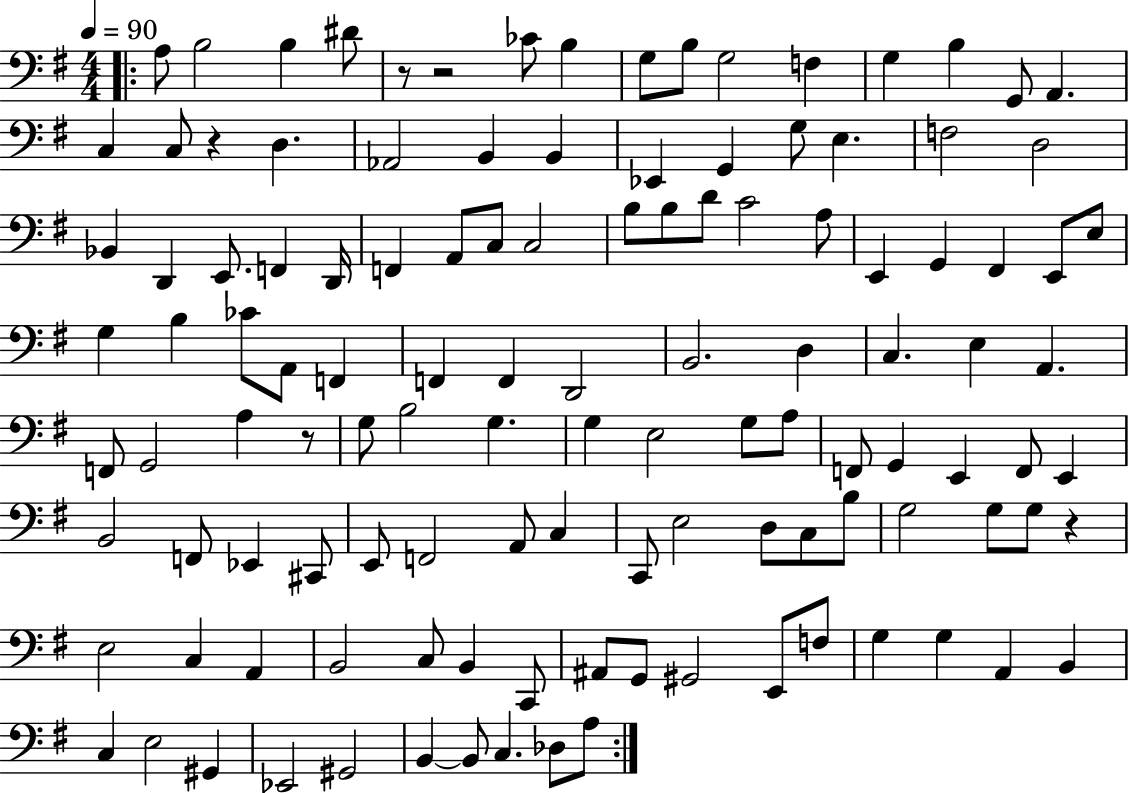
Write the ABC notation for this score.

X:1
T:
M:4/4
L:1/8
Q:1/4=90
K:G clef=bass
|: A, B,4 B,2 ^D | z z4 _C B,2 | G, B, G,4 =F,2 | G,2 B,2 G,, A,,3 |
C,2 C, z2 D,3 | _A,,4 B,,2 B,,2 | _E,,2 G,,2 G, =E,3 | =F,4 D,4 |
_B,,2 D,,2 E,,3/2 =F,,2 D,,/2 | =F,,2 A,, C, C,4 | B, B, D C4 A, | E,,2 G,,2 F,,2 E,, E, |
G,2 B,2 _C A,, =F,,2 | =F,,2 =F,,2 D,,4 | B,,6 D,2 | C,3 E,2 A,,3 |
=F,, G,,4 A,2 z | G, B,4 G,3 | G,2 E,4 G, A, | =F,, G,,2 E,,2 =F,, E,,2 |
B,,4 =F,, _E,,2 ^C,, | E,, =F,,4 A,, C,2 | C,, E,4 D, C, B, | G,4 G, G, z2 |
E,4 C,2 A,,2 | B,,4 C, B,,2 C,, | ^A,, G,, ^G,,4 E,, =F, | G,2 G,2 A,,2 B,,2 |
C,2 E,4 ^G,,2 | _E,,4 ^G,,4 | B,,2- B,, C,3 _D, A, :|